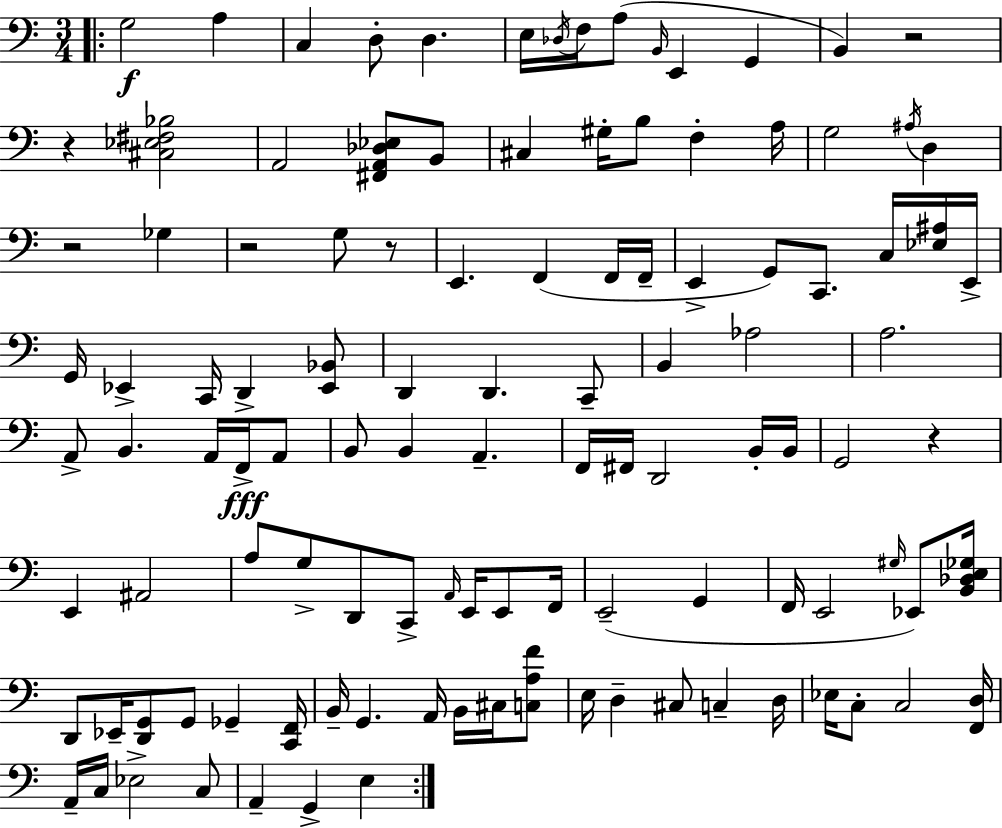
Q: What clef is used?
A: bass